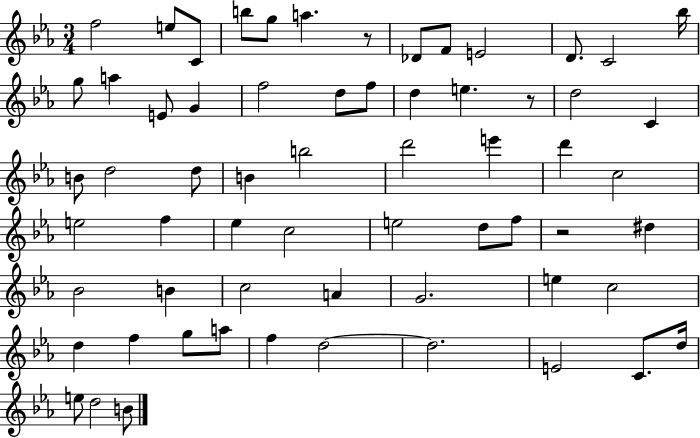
X:1
T:
M:3/4
L:1/8
K:Eb
f4 =e C | =b g =a3 z | _D F =E4 | D3/2 C4 b/2 |
g =a2 =E G2 | f4 d f | d2 =e3 z | d4 C2 |
=B d4 d | =B2 =b4 | d'4 =e'2 | d'2 c4 |
=e4 f2 | e2 c4 | =e4 d f | z4 ^d2 |
B4 =B2 | c4 =A2 | G6 | =e2 c4 |
d2 f2 g =a | f2 d4- | d6 | =E4 C3/2 d/2 |
=e d4 =B |]